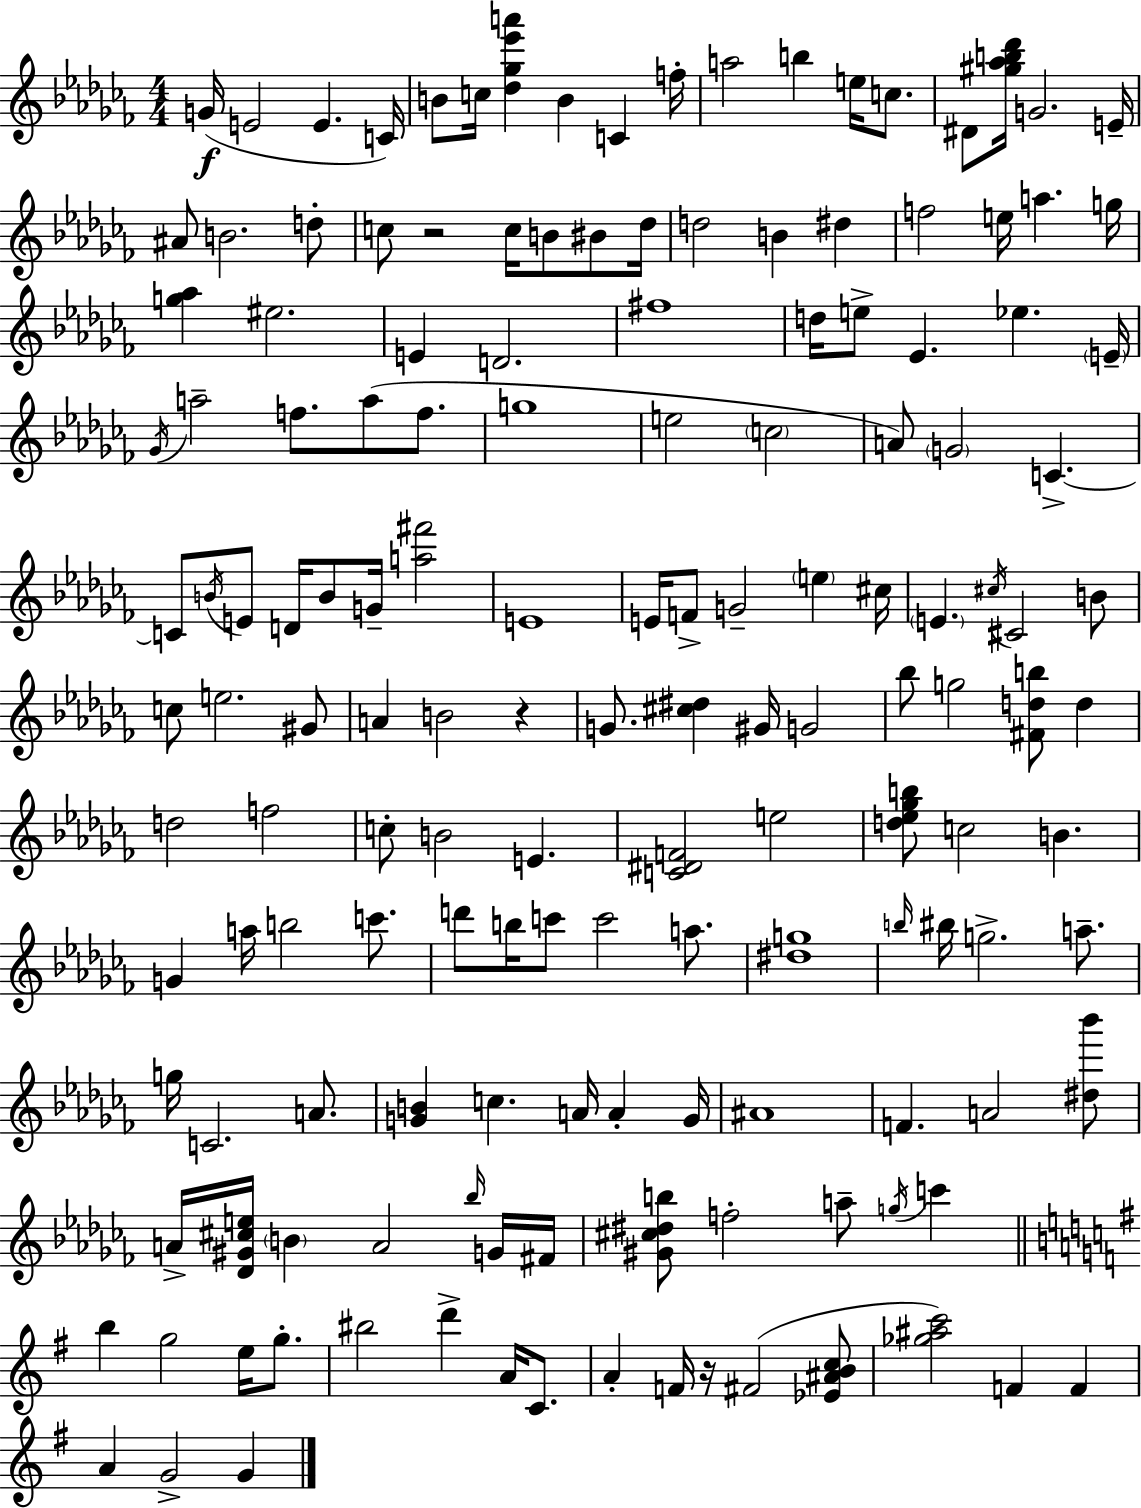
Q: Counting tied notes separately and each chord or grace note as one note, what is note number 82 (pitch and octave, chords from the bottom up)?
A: G5